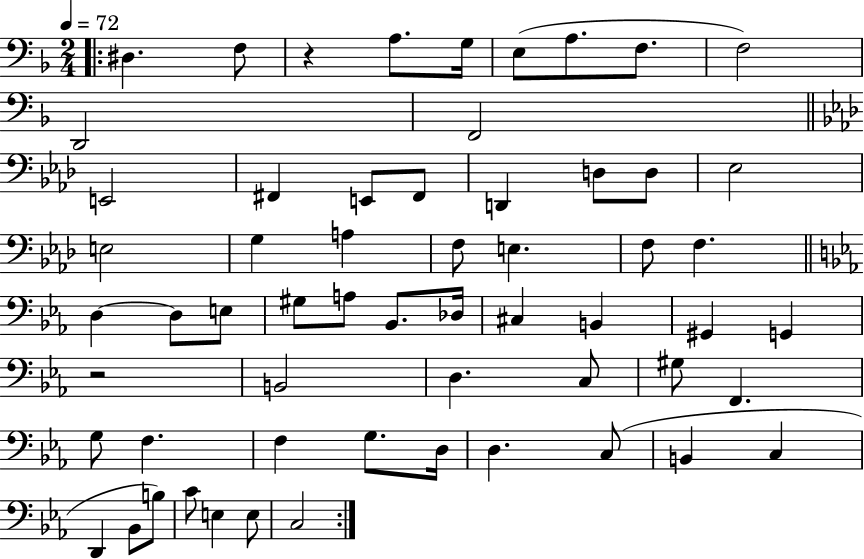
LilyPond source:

{
  \clef bass
  \numericTimeSignature
  \time 2/4
  \key f \major
  \tempo 4 = 72
  \repeat volta 2 { \bar ".|:" dis4. f8 | r4 a8. g16 | e8( a8. f8. | f2) | \break d,2 | f,2 | \bar "||" \break \key f \minor e,2 | fis,4 e,8 fis,8 | d,4 d8 d8 | ees2 | \break e2 | g4 a4 | f8 e4. | f8 f4. | \break \bar "||" \break \key ees \major d4~ d8 e8 | gis8 a8 bes,8. des16 | cis4 b,4 | gis,4 g,4 | \break r2 | b,2 | d4. c8 | gis8 f,4. | \break g8 f4. | f4 g8. d16 | d4. c8( | b,4 c4 | \break d,4 bes,8 b8) | c'8 e4 e8 | c2 | }
}